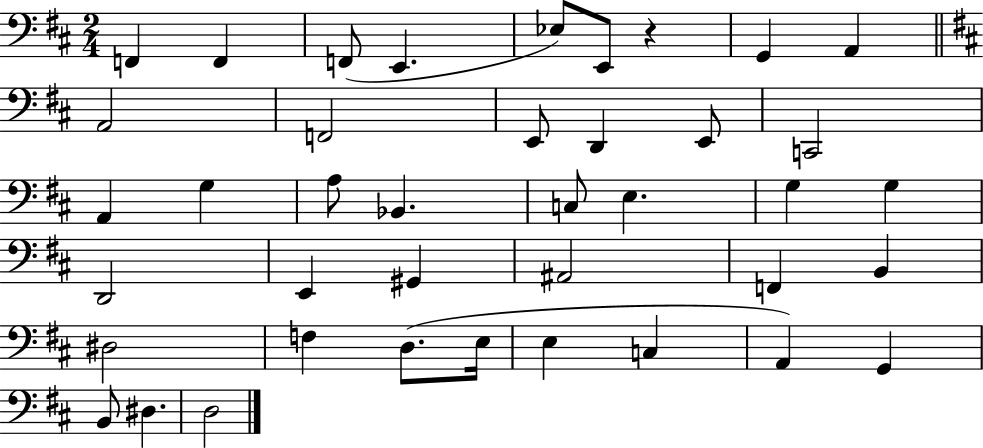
F2/q F2/q F2/e E2/q. Eb3/e E2/e R/q G2/q A2/q A2/h F2/h E2/e D2/q E2/e C2/h A2/q G3/q A3/e Bb2/q. C3/e E3/q. G3/q G3/q D2/h E2/q G#2/q A#2/h F2/q B2/q D#3/h F3/q D3/e. E3/s E3/q C3/q A2/q G2/q B2/e D#3/q. D3/h